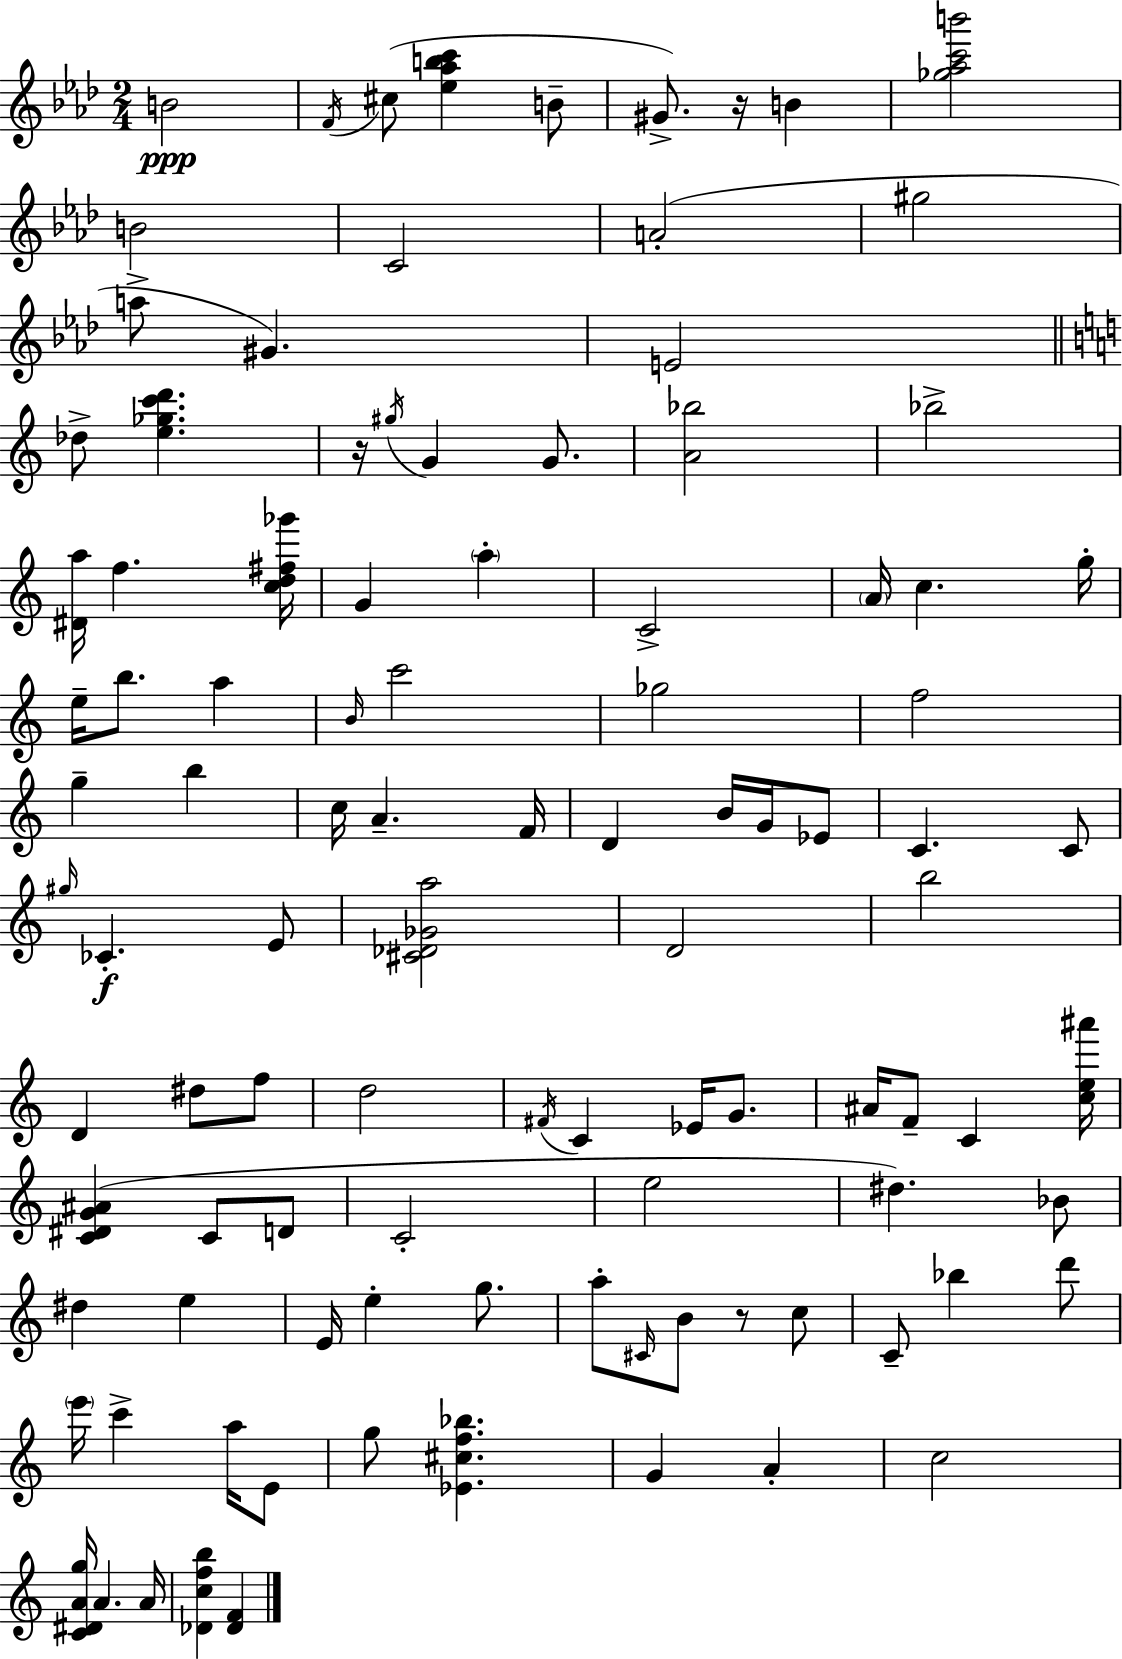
X:1
T:
M:2/4
L:1/8
K:Fm
!ppp!=B4 | {/F/2} (^c [ea=b=c']2 !tenuto!=B | !accent!^G3/2) z/2 =B2 | [_gac'=b']4 |
=B4 | C4 | (.=A4 | ^g4 |
!accent!=a ^G3) | =E4 ||
K:Am
!accent!_d [e_gc'=d']3 | z/2 {/^g/2} =G2 =G3/2 | [A_b]4 | !accent!_b4 |
[^Da]/2 f3 [c=d^f_g']/2 | G2 .a2 | !accent!C4 | A/2 c3 .g/2 |
!tenuto!e/2 b3/2 a2 | {B/2} c'4 | _g4 | f4 |
!tenuto!g2 b2 | c/2 !tenuto!A3 F/2 | D2 B/2 G/2 _E | C3 C |
{^g/2} !f!._C3 E | [^C_D_Ga]4 | D4 | b4 |
D2 ^d f | d4 | {/^F/2} C2 _E/2 G3/2 | ^A/2 !tenuto!F C2 [ce^a']/2 |
([C^DG^A]2 C =D | .C4 | e4 | ^d3) _B |
^d2 e2 | E/2 .e2 g3/2 | .a {^C/2} B z =c | !tenuto!C _b2 d' |
e'/2 !accent!c'2 a/2 E | g [_E^cf_b]3 | G2 .A2 | c4 |
[C^DAg]/2 A3 A/2 | [_Dcfb]2 [_DF]2 |]